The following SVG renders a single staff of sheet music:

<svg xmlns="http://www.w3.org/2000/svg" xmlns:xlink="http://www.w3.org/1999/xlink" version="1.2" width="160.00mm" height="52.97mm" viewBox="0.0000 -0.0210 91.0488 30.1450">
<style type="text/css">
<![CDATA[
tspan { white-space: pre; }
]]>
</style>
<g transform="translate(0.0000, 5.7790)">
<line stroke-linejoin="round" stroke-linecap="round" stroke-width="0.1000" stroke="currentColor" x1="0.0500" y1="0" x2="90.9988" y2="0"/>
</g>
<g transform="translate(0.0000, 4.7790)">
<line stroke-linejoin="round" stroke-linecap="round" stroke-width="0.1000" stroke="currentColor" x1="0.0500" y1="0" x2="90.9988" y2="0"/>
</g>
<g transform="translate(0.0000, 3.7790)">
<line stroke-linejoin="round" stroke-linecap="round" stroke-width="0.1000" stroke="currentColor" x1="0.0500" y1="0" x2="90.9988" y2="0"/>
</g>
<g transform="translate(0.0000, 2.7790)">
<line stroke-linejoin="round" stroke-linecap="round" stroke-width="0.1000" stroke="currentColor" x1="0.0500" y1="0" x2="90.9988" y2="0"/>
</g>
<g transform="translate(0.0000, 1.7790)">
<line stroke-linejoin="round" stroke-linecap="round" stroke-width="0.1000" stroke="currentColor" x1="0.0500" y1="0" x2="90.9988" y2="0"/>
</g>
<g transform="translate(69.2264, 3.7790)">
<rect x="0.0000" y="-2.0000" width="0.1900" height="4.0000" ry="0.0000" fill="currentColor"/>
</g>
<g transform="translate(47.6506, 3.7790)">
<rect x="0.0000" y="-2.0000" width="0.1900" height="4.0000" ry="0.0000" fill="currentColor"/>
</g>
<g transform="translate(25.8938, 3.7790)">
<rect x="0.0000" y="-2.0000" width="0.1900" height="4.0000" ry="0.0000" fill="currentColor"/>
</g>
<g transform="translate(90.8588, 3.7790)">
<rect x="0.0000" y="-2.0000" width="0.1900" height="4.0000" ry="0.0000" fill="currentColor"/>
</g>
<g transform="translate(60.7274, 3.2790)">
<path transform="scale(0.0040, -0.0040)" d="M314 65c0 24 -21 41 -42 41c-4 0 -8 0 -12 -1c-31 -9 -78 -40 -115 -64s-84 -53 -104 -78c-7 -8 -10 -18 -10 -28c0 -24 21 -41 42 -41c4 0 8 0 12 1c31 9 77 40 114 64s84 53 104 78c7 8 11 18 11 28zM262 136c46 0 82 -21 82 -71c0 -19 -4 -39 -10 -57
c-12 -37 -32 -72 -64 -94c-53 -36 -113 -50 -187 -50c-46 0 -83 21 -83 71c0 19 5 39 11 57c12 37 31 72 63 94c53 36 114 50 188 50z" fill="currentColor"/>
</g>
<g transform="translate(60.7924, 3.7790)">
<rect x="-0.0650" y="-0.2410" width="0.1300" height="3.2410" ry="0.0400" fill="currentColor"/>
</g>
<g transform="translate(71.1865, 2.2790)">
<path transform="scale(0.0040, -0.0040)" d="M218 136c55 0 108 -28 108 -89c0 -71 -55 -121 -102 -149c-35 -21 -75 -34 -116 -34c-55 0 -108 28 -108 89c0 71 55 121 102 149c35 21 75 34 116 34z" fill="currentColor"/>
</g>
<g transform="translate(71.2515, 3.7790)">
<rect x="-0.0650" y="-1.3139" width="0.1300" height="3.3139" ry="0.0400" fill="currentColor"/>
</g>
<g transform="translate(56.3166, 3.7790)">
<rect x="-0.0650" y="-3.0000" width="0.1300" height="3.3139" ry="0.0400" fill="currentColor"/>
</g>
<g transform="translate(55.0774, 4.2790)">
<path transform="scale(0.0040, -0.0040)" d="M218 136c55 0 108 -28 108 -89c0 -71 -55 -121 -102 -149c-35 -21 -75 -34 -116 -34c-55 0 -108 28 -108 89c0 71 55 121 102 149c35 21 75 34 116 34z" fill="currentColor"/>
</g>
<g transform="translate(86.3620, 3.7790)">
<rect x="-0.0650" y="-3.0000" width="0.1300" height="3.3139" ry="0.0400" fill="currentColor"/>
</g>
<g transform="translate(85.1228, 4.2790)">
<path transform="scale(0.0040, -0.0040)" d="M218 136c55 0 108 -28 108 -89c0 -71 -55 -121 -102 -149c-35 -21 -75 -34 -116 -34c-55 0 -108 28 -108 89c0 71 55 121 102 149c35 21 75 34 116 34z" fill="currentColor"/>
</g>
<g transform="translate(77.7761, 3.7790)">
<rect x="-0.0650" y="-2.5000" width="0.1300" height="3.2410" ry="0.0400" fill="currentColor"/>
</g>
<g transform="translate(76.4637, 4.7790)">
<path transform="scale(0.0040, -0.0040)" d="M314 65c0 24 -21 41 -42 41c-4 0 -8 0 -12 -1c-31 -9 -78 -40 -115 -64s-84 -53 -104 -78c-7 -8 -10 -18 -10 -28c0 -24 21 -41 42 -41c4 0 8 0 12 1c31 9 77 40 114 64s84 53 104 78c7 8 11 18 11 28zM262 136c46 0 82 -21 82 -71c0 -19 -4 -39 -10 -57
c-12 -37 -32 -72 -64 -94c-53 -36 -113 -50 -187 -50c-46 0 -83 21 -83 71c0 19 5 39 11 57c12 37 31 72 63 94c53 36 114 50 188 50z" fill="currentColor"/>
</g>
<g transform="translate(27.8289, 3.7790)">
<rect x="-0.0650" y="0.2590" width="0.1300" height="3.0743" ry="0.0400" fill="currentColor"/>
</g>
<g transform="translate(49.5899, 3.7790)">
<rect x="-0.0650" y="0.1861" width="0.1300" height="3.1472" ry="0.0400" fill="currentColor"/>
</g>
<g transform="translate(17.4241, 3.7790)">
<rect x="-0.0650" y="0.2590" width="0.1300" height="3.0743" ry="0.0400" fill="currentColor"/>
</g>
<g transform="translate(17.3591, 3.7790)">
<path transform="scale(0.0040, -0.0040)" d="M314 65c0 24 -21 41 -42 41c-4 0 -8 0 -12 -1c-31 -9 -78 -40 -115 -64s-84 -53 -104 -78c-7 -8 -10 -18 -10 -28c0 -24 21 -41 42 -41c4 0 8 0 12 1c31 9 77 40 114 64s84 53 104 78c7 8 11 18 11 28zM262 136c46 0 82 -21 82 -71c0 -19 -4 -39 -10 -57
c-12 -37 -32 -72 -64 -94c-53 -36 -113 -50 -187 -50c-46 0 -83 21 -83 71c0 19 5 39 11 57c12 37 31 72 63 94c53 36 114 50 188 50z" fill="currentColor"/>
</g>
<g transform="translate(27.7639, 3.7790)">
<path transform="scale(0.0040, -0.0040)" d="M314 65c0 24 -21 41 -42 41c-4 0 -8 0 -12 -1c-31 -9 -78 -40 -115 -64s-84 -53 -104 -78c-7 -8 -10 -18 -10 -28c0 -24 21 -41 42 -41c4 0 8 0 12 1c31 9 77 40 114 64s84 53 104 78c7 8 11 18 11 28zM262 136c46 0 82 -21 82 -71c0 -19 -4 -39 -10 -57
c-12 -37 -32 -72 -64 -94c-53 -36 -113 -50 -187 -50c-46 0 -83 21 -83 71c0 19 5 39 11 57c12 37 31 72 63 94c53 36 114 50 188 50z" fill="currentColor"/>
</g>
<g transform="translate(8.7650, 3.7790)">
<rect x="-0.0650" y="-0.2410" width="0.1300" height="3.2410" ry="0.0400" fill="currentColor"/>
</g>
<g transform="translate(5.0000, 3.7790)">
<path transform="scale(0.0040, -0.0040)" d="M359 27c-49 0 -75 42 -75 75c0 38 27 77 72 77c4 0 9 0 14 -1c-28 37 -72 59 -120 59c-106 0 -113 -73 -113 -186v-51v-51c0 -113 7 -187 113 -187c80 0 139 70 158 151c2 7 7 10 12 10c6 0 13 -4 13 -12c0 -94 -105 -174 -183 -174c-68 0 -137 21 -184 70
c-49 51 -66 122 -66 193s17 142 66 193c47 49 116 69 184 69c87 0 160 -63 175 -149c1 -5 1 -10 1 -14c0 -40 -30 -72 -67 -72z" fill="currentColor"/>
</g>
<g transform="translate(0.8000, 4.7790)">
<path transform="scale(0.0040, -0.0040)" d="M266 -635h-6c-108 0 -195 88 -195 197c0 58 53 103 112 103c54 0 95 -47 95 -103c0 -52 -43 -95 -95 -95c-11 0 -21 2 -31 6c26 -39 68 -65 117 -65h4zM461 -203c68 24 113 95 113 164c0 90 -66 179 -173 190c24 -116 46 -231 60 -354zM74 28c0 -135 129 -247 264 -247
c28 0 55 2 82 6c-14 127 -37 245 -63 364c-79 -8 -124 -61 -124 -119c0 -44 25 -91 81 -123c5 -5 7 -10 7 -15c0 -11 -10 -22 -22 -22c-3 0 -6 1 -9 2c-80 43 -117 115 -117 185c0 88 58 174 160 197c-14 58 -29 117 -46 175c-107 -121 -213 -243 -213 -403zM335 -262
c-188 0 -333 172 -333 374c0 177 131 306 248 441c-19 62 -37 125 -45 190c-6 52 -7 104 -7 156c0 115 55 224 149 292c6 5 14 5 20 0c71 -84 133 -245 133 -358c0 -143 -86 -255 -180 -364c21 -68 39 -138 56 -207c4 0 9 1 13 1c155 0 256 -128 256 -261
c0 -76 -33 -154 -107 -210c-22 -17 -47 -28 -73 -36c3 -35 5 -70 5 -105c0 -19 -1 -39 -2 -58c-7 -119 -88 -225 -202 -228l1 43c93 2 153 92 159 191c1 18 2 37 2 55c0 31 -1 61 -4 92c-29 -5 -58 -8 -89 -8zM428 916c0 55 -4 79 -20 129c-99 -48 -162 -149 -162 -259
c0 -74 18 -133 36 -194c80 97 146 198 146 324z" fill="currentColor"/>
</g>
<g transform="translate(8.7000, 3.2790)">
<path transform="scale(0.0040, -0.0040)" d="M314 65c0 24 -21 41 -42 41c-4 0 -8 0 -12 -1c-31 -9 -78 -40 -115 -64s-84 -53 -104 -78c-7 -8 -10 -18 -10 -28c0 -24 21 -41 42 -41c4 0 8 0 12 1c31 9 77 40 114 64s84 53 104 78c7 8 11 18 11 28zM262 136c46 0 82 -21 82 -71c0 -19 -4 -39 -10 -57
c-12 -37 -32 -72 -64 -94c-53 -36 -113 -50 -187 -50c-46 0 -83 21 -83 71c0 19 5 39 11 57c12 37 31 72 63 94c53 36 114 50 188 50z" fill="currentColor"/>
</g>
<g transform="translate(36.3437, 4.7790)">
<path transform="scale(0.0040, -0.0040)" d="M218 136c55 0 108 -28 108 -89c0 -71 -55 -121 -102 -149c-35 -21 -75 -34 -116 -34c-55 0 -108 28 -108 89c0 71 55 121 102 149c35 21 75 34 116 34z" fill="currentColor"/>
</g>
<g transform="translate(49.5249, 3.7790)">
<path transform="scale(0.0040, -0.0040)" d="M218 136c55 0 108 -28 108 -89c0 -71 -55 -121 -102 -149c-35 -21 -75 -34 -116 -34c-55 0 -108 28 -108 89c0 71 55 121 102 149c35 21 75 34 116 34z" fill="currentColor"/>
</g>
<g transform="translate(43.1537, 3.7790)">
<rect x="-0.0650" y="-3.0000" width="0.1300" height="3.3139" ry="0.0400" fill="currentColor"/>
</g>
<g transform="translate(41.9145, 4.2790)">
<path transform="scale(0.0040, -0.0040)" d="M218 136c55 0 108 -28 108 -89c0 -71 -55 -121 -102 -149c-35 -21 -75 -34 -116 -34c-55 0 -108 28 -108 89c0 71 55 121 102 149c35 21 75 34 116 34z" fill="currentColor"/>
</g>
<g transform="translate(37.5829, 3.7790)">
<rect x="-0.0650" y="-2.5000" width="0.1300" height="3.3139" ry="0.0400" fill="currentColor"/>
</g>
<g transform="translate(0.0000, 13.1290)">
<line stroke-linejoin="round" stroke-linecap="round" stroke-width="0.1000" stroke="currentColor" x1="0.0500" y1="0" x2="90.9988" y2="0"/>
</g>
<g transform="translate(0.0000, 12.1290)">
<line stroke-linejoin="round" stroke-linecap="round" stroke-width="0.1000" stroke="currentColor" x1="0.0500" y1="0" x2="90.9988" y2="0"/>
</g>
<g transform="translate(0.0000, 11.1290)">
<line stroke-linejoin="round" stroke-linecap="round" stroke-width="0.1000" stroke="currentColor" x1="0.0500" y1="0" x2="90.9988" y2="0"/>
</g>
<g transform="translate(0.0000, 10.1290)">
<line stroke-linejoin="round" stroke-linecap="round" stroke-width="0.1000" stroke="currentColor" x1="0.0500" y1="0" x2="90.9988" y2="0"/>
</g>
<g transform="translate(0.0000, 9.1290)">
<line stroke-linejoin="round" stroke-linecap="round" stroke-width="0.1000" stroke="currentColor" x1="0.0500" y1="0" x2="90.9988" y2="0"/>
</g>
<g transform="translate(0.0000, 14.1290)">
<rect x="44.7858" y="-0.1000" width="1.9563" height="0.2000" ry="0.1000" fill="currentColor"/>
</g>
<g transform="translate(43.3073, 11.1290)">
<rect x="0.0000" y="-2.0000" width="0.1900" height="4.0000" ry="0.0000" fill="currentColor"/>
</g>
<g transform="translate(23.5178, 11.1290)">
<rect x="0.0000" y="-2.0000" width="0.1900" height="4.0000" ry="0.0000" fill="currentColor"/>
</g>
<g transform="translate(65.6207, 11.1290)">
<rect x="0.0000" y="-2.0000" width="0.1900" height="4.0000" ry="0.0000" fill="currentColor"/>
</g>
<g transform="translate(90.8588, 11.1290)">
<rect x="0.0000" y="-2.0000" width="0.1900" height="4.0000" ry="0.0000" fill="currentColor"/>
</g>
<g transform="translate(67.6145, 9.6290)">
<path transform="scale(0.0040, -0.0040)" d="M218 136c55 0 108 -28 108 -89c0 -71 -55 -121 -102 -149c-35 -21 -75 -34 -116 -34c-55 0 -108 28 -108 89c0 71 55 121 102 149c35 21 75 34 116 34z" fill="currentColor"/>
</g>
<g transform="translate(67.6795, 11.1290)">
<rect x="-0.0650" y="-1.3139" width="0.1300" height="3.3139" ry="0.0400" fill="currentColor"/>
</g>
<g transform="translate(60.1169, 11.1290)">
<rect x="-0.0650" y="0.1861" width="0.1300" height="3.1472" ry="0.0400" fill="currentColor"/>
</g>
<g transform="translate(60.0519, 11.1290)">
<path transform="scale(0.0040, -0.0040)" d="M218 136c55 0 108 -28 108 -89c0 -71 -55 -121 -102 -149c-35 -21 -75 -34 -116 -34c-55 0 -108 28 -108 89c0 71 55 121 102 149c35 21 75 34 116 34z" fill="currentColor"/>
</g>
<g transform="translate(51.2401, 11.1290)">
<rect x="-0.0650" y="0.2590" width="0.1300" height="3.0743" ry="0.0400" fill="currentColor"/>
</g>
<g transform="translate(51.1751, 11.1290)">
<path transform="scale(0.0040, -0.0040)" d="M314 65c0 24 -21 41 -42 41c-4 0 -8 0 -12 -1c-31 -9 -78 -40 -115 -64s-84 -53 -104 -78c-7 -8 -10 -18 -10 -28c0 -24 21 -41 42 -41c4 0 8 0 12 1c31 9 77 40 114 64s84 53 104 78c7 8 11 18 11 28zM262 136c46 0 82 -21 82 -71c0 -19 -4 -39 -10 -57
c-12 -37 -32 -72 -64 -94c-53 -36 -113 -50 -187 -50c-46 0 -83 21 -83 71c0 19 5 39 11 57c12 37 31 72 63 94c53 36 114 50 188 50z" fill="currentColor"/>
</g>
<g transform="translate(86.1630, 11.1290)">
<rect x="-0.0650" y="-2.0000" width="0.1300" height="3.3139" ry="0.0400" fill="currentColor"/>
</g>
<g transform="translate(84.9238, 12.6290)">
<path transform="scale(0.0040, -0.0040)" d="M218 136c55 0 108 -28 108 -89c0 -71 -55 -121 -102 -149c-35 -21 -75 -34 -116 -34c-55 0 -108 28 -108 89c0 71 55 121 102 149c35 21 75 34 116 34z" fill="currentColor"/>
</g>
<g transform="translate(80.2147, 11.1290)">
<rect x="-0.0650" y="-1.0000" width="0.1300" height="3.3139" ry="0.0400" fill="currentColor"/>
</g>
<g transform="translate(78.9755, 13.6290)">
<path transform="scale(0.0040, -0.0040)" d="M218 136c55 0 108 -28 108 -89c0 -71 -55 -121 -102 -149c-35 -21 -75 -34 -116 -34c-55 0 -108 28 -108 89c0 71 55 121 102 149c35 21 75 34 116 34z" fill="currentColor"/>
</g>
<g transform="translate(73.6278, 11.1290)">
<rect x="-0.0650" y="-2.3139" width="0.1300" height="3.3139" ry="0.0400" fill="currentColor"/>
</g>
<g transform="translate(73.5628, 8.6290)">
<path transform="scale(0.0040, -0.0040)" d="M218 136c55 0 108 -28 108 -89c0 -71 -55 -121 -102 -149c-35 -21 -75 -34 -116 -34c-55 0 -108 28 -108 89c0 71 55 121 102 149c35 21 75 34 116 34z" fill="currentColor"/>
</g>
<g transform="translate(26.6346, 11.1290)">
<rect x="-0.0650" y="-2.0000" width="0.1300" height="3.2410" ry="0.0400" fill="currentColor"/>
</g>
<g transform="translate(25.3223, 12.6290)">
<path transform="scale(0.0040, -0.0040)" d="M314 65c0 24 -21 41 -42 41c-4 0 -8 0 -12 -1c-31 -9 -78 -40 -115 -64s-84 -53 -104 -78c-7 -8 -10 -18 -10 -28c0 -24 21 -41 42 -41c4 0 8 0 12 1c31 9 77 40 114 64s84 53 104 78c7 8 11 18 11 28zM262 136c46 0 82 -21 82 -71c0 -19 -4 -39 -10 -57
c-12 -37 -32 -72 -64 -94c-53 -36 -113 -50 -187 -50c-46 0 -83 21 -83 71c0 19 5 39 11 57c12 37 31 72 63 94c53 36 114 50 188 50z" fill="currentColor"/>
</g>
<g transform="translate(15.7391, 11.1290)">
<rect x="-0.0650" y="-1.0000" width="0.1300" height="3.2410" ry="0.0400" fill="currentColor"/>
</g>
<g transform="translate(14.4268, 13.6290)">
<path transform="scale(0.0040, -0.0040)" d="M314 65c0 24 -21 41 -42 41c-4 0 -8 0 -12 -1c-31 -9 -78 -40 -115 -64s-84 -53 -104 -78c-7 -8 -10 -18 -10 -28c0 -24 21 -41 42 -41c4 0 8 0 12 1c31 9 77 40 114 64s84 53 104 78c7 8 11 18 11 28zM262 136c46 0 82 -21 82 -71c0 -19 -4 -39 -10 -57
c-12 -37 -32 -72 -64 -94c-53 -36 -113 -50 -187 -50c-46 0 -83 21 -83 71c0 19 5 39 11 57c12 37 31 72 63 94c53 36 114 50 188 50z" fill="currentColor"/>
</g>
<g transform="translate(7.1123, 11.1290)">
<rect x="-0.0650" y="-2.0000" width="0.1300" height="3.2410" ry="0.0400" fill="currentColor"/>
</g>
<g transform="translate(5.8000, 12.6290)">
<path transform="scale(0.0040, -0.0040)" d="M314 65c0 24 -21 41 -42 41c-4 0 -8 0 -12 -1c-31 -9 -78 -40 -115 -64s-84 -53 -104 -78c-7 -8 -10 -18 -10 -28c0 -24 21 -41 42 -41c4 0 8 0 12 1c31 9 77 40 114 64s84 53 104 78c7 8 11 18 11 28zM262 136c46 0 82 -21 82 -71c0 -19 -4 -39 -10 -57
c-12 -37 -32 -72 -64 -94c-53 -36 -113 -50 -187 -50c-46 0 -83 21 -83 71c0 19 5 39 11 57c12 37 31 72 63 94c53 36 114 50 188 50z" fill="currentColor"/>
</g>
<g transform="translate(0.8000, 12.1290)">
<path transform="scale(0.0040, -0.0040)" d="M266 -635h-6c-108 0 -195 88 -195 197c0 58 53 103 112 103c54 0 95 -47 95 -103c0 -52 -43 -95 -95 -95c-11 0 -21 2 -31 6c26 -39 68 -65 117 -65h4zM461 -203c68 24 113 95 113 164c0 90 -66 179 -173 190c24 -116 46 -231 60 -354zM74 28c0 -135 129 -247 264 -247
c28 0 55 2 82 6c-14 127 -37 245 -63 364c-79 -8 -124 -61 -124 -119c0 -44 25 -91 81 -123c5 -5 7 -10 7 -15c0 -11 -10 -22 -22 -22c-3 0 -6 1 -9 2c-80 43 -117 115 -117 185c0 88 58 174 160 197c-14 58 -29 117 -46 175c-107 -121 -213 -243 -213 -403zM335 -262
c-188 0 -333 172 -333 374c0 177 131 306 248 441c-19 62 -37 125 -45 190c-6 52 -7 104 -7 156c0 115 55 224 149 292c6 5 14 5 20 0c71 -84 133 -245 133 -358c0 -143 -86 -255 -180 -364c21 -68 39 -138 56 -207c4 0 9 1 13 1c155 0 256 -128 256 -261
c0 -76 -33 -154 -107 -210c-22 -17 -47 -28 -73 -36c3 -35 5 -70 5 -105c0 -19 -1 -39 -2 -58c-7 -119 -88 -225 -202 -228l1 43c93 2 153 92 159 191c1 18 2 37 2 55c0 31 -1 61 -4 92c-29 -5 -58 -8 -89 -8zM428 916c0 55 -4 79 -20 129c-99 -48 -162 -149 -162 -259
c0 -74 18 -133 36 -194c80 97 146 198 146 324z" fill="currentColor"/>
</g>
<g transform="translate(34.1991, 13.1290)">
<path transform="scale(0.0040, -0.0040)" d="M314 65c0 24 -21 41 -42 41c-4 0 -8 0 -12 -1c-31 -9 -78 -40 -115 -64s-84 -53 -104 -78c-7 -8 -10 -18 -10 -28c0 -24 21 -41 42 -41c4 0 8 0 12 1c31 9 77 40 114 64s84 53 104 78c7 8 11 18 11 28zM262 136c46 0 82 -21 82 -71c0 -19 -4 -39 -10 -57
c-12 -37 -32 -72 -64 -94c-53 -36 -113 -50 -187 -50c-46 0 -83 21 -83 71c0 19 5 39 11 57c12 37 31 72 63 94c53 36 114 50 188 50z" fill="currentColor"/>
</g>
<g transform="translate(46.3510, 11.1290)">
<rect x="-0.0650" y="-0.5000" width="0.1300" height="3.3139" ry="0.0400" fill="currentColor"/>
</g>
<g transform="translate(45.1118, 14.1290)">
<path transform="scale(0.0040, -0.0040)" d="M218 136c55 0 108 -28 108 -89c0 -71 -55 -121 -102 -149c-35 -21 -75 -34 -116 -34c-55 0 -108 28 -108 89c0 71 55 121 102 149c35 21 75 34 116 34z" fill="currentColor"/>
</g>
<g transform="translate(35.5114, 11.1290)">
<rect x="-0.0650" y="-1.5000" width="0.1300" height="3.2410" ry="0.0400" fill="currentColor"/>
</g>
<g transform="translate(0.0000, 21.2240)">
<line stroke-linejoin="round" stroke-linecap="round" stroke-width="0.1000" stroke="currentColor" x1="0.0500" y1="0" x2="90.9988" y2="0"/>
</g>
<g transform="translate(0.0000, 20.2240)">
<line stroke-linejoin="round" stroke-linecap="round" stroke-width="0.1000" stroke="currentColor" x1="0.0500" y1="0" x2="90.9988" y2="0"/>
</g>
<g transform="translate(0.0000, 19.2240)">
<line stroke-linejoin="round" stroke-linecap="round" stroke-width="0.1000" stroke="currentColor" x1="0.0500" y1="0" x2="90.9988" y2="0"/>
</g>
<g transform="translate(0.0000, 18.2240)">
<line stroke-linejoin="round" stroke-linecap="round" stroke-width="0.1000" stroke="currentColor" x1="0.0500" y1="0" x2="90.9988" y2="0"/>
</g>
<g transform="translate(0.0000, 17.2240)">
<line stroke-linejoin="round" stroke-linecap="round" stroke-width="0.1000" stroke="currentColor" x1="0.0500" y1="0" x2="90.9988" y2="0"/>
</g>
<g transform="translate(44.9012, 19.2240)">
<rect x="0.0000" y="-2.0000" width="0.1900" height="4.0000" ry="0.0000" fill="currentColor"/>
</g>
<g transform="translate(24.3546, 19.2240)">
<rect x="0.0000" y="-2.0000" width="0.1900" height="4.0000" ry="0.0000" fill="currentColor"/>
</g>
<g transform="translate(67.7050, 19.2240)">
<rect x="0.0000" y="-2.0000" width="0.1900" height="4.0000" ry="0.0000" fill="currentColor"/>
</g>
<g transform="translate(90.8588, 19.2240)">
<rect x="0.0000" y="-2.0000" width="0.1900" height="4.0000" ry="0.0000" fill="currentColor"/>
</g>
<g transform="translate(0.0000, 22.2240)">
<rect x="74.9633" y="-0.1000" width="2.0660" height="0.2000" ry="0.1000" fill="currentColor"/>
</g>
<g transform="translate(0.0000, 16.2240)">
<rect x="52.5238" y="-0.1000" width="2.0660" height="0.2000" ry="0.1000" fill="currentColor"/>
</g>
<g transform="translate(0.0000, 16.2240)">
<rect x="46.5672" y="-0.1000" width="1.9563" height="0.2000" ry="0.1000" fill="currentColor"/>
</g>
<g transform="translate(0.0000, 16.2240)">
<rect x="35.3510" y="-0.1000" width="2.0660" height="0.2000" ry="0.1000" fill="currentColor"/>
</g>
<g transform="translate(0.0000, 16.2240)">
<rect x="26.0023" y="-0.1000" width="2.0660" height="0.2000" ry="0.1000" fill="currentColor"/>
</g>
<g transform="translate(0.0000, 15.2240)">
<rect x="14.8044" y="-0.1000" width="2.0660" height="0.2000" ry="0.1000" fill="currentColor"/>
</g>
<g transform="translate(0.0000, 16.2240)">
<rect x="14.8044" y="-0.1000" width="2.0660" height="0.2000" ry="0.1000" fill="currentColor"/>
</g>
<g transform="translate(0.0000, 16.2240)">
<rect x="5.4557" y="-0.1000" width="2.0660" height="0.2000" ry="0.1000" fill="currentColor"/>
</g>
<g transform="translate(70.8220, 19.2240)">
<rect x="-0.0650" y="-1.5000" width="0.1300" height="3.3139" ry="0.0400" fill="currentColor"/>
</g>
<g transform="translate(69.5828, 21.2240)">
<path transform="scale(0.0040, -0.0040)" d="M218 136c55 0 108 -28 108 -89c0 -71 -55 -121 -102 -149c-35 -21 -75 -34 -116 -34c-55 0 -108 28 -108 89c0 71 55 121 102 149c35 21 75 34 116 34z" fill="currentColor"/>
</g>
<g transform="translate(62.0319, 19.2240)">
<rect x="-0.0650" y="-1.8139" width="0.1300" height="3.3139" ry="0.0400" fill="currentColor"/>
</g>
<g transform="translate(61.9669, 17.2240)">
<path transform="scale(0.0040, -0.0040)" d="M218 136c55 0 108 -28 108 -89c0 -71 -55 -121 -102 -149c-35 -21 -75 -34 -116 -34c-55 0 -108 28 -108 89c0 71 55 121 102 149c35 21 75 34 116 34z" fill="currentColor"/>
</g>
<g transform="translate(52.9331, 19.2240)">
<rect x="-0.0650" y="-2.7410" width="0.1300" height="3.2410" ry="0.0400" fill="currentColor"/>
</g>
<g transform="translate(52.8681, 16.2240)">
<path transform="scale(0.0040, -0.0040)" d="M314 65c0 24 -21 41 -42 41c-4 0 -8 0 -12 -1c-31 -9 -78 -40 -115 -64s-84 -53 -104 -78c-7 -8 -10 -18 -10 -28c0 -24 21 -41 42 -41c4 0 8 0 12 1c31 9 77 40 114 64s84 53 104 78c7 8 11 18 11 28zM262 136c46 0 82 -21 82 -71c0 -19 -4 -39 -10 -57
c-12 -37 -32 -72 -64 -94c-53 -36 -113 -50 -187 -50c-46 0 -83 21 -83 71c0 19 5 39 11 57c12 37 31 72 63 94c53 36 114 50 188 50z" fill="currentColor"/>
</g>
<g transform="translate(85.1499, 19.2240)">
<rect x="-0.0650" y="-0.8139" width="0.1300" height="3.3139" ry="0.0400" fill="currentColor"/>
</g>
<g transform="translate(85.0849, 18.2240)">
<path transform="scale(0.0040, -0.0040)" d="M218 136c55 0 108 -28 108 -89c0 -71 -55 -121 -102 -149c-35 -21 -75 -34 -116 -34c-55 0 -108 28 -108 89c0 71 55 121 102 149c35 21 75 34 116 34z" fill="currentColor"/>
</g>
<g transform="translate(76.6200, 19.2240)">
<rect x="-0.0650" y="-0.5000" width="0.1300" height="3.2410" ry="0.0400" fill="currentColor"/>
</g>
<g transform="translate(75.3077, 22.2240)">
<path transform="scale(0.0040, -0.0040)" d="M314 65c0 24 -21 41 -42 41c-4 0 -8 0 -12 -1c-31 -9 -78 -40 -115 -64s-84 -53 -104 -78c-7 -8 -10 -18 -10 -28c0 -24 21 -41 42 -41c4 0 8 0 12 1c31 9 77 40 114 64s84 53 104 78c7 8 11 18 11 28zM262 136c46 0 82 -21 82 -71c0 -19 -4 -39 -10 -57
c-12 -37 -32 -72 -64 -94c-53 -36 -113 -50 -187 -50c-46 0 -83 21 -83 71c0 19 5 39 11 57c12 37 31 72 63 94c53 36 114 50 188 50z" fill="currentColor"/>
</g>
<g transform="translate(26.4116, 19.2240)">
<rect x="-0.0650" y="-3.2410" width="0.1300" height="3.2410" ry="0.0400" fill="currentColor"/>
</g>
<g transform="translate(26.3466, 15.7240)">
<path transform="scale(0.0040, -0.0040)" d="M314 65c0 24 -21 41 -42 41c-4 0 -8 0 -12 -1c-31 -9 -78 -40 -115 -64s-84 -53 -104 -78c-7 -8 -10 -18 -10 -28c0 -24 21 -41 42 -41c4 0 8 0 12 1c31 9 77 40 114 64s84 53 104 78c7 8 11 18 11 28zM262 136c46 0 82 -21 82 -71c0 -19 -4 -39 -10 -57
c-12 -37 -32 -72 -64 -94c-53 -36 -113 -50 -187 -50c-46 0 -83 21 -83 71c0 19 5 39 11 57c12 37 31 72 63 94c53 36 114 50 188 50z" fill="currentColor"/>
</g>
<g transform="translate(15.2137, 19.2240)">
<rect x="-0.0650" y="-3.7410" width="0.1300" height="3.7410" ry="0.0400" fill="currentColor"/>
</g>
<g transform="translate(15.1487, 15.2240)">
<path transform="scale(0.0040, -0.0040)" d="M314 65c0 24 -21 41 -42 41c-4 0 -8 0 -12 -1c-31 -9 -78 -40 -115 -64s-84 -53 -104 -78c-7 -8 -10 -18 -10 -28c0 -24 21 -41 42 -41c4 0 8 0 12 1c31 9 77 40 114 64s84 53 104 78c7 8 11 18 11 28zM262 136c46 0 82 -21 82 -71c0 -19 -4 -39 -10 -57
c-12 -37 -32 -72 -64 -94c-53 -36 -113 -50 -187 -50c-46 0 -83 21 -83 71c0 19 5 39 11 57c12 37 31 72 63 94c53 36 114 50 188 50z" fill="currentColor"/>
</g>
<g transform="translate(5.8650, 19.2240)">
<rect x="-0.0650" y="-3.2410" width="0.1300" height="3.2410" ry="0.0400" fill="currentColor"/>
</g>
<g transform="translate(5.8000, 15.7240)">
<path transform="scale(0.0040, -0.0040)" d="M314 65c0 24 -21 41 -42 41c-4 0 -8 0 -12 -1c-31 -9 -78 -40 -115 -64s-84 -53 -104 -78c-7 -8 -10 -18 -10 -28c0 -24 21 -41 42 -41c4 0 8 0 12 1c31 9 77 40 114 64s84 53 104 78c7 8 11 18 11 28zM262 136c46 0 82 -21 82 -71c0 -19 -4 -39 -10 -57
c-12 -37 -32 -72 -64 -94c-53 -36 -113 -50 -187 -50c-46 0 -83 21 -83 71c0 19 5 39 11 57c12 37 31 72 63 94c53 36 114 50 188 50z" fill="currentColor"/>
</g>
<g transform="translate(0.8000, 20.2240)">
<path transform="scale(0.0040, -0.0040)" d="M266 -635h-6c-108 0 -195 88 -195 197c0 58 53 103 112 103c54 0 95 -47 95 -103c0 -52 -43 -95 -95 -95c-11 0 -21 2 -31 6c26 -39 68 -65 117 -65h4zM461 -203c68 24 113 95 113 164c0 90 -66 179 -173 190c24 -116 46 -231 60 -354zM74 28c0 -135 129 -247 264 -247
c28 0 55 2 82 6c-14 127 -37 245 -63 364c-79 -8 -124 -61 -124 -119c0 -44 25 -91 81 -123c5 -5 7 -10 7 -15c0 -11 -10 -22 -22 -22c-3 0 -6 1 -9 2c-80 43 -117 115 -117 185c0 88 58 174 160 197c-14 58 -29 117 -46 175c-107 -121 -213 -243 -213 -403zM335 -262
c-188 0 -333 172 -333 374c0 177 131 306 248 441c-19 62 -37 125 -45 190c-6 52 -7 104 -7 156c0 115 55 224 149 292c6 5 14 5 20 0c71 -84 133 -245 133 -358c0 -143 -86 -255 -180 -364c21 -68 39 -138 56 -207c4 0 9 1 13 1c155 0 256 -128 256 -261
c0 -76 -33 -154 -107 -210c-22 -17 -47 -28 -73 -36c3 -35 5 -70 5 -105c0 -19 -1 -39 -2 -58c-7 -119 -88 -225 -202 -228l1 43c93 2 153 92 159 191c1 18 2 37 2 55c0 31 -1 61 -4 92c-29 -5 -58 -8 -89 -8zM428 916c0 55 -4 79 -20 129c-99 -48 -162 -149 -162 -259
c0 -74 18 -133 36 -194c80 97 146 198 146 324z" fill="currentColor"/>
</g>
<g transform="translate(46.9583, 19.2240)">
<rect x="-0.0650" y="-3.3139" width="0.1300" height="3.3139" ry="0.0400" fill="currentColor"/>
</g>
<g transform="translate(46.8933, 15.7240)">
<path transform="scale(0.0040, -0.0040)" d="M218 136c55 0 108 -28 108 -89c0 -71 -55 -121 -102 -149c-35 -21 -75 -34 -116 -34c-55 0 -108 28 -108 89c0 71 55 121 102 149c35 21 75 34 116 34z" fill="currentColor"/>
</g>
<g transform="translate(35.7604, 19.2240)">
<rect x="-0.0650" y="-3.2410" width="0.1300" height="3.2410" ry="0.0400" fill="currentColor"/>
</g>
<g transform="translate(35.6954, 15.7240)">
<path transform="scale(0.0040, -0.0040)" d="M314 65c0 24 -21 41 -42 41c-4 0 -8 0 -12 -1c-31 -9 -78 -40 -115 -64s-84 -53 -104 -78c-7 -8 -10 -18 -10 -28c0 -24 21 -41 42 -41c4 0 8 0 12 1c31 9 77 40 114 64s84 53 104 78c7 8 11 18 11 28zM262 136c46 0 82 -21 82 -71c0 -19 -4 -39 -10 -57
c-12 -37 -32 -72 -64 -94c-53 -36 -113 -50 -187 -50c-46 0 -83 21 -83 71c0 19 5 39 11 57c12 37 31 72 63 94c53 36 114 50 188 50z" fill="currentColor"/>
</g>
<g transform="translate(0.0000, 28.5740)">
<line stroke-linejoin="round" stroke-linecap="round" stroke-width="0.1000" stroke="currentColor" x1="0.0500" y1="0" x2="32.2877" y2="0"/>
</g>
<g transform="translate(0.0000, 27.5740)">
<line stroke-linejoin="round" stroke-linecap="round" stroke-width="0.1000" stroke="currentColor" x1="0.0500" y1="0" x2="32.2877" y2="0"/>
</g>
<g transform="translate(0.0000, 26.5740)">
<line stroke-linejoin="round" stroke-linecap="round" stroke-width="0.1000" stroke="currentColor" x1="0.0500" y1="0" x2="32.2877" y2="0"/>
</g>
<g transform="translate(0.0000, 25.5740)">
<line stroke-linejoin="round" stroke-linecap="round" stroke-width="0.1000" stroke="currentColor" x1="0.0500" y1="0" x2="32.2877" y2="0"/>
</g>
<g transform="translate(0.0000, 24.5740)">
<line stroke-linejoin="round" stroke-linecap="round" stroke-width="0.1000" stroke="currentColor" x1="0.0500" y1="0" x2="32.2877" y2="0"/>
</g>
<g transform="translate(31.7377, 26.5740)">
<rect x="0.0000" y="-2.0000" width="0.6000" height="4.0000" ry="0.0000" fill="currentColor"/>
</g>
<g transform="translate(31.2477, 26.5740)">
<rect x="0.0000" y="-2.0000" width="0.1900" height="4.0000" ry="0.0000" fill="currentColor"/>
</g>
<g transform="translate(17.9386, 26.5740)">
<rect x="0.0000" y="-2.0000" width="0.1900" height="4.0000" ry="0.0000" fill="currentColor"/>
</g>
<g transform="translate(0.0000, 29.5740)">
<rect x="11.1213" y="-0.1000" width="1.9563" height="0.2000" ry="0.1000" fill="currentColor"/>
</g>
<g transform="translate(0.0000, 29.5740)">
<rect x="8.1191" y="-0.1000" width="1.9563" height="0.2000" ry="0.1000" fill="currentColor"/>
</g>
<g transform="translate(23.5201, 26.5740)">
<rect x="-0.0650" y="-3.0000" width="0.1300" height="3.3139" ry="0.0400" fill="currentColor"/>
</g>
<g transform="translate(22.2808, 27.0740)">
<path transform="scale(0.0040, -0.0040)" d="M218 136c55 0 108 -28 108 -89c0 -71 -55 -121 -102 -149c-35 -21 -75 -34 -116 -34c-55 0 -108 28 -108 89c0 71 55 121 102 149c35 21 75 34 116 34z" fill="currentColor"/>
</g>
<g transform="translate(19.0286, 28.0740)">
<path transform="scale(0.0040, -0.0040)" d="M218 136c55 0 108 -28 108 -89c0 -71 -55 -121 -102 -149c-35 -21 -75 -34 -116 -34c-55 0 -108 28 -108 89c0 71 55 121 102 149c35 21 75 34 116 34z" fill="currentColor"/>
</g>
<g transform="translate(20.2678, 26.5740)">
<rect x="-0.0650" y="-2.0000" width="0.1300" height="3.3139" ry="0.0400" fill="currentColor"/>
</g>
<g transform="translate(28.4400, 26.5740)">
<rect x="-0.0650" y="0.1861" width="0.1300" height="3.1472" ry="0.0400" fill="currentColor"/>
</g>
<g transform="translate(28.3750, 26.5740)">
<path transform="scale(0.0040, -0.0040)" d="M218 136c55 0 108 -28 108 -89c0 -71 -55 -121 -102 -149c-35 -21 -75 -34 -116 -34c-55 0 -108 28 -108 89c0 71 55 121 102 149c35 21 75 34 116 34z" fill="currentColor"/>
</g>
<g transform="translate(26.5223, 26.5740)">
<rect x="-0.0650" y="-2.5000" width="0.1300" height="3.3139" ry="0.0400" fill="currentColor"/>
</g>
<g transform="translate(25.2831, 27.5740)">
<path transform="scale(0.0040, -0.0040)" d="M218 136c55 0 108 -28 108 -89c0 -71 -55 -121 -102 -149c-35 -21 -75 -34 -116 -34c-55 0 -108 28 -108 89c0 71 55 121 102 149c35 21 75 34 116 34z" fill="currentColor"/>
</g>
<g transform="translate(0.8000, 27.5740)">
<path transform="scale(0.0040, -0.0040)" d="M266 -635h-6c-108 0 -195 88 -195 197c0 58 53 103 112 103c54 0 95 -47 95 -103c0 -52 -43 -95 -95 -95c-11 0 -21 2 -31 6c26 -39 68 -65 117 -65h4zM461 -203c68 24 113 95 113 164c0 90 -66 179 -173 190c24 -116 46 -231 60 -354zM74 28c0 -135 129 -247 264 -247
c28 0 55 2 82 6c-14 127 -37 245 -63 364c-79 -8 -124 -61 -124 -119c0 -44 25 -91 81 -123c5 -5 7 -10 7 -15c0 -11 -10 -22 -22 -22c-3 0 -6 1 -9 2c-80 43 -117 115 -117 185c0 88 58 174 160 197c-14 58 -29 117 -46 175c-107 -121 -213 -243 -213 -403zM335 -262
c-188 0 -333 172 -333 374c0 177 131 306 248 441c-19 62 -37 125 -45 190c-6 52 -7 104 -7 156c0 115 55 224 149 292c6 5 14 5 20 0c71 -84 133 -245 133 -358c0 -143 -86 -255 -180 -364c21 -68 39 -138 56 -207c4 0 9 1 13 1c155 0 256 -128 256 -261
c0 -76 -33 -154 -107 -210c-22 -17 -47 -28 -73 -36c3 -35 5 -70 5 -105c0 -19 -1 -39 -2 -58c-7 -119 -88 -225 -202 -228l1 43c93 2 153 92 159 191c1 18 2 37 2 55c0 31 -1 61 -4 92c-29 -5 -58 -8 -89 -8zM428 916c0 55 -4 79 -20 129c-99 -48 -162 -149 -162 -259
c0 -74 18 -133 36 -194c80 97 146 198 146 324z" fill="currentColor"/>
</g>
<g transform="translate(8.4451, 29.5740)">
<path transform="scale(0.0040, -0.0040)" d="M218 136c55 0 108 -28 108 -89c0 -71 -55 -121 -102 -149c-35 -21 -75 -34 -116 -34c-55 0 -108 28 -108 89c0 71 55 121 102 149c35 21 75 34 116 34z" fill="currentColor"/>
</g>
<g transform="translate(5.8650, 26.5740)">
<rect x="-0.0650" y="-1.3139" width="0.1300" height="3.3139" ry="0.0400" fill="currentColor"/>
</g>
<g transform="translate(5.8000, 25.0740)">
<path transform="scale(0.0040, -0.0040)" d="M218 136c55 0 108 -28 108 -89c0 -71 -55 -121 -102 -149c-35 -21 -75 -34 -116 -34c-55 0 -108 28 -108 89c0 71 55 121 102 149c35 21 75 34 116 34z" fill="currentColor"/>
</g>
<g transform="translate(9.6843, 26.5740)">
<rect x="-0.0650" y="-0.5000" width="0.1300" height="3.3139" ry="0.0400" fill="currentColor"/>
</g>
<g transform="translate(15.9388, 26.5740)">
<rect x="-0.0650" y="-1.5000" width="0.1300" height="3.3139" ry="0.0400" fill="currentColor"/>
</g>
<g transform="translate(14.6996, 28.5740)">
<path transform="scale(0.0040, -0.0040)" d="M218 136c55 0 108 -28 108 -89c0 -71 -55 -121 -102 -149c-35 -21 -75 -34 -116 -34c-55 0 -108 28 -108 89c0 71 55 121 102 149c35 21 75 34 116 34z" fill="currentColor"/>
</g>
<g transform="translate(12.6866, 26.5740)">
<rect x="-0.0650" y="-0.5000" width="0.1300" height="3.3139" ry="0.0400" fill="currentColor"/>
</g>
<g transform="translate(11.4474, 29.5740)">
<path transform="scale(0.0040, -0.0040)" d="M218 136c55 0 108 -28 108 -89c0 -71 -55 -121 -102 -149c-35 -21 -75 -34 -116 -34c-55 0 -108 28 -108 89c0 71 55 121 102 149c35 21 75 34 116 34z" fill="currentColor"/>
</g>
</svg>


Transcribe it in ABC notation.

X:1
T:
M:C
L:1/8
K:C
c4 B4 | B4 G2 A2 | B2 A2 c4 | e2 G4 A2 |
F4 D4 | F4 E4 | C2 B4 B2 | e2 g2 D2 F2 |
b4 c'4 | b4 b4 | b2 a4 f2 | E2 C4 d2 |
e2 C2 C2 E2 | F2 A2 G2 B2 |]